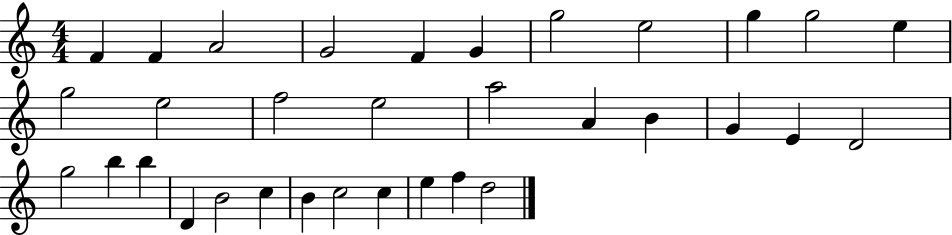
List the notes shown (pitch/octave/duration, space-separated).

F4/q F4/q A4/h G4/h F4/q G4/q G5/h E5/h G5/q G5/h E5/q G5/h E5/h F5/h E5/h A5/h A4/q B4/q G4/q E4/q D4/h G5/h B5/q B5/q D4/q B4/h C5/q B4/q C5/h C5/q E5/q F5/q D5/h